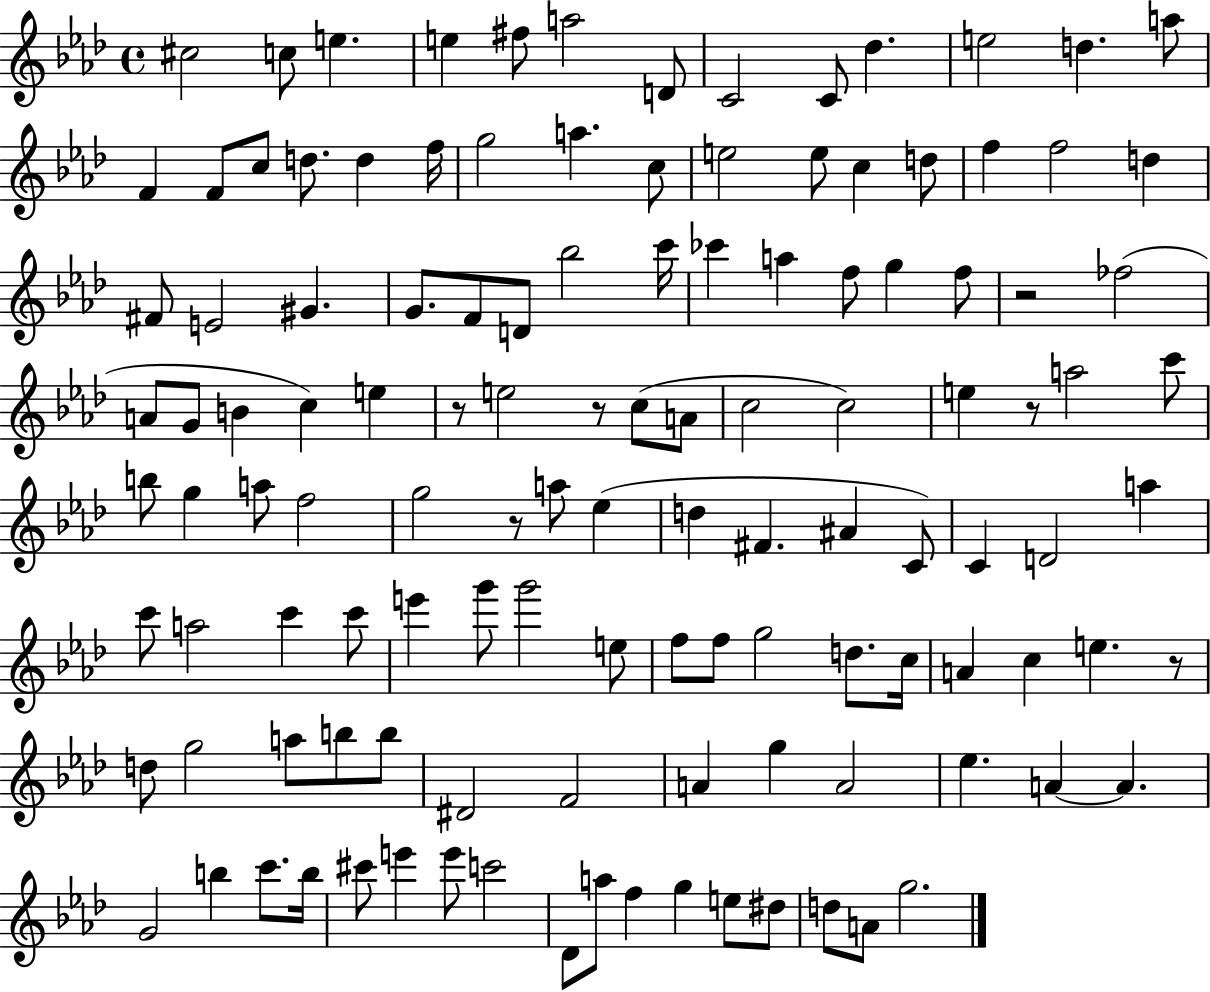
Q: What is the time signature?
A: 4/4